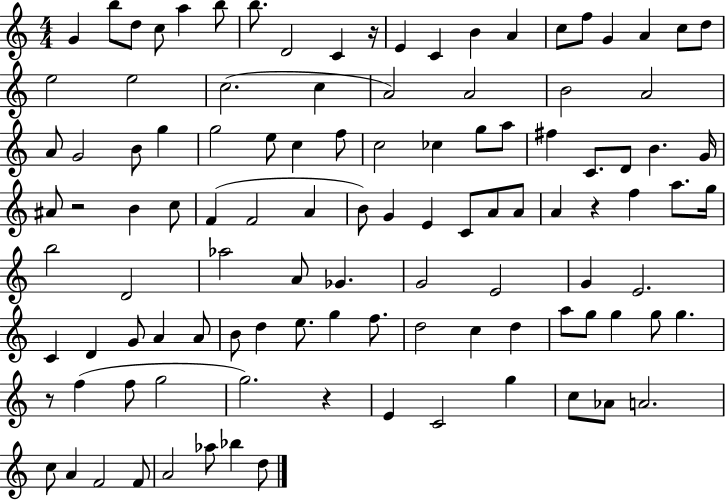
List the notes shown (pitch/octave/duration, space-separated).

G4/q B5/e D5/e C5/e A5/q B5/e B5/e. D4/h C4/q R/s E4/q C4/q B4/q A4/q C5/e F5/e G4/q A4/q C5/e D5/e E5/h E5/h C5/h. C5/q A4/h A4/h B4/h A4/h A4/e G4/h B4/e G5/q G5/h E5/e C5/q F5/e C5/h Cb5/q G5/e A5/e F#5/q C4/e. D4/e B4/q. G4/s A#4/e R/h B4/q C5/e F4/q F4/h A4/q B4/e G4/q E4/q C4/e A4/e A4/e A4/q R/q F5/q A5/e. G5/s B5/h D4/h Ab5/h A4/e Gb4/q. G4/h E4/h G4/q E4/h. C4/q D4/q G4/e A4/q A4/e B4/e D5/q E5/e. G5/q F5/e. D5/h C5/q D5/q A5/e G5/e G5/q G5/e G5/q. R/e F5/q F5/e G5/h G5/h. R/q E4/q C4/h G5/q C5/e Ab4/e A4/h. C5/e A4/q F4/h F4/e A4/h Ab5/e Bb5/q D5/e